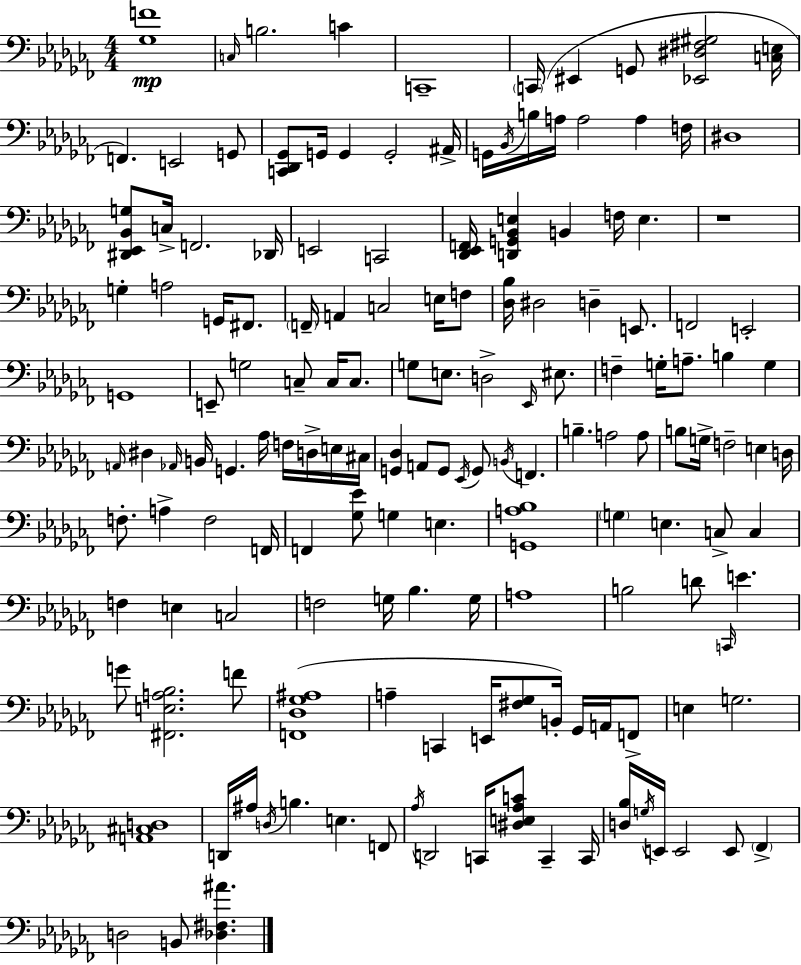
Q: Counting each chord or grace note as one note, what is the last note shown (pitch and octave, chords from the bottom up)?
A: [Db3,F#3,A#4]